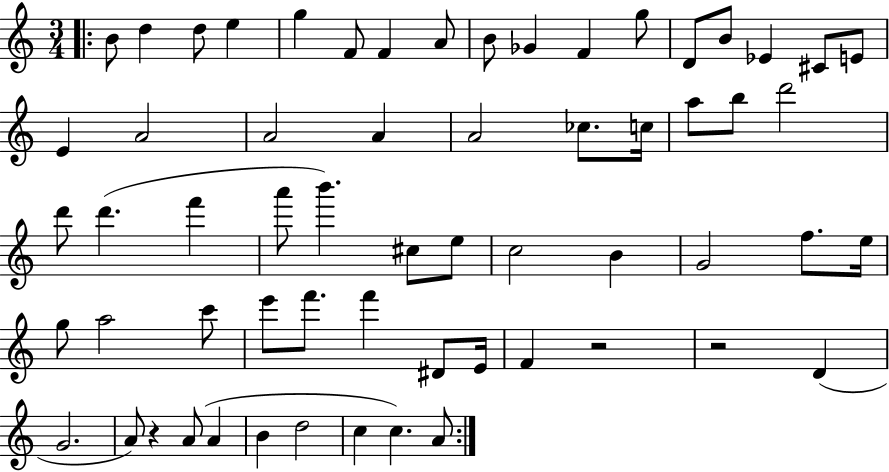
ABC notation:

X:1
T:
M:3/4
L:1/8
K:C
|: B d2 d e2 | g2 F F2 A | B _G2 F2 =g | D B _E2 ^C =E |
E2 A4 | A4 A2 | A4 _c3/2 =c/2 | a b d'4 |
d' (d'3 f'2 | a' b'3) ^c e | c4 B2 | G4 f3/2 e/2 |
g a4 c' | e' f'3/2 f'2 ^D E/2 | F2 z4 | z4 (D2 |
G6 | A) z2 (A A2 | B2 d4 | c2 c3) A :|